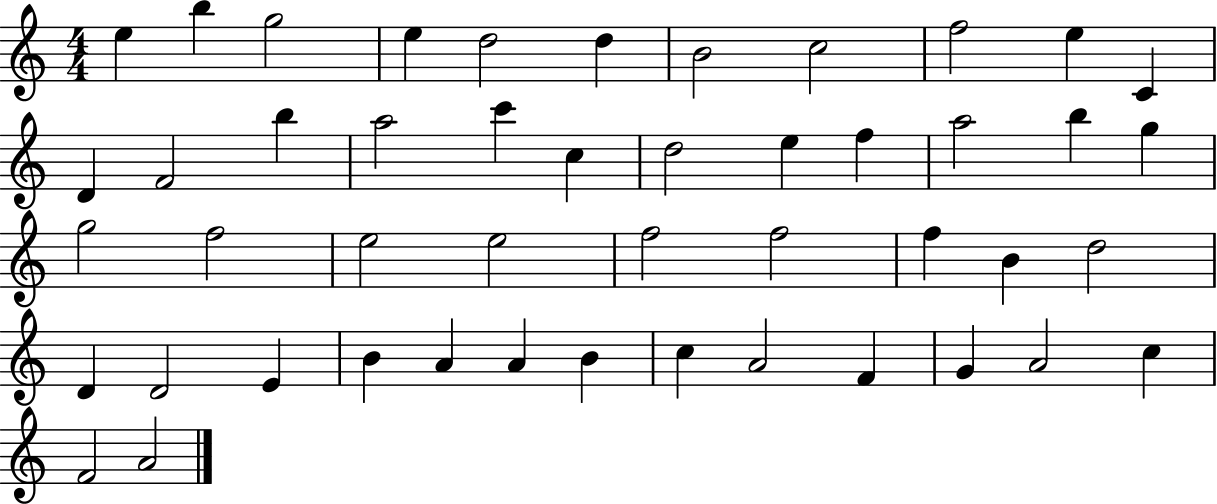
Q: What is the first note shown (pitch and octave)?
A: E5